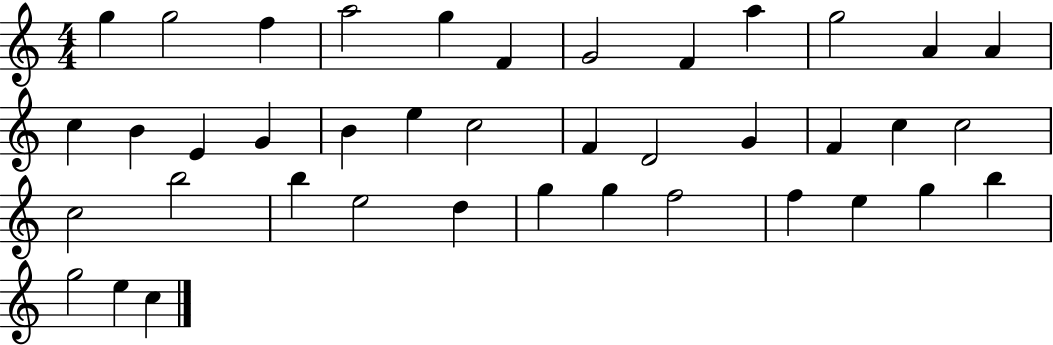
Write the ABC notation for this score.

X:1
T:
M:4/4
L:1/8
K:C
g2 g4 f2 | a4 g2 F2 | G4 F2 a2 | g4 A2 A2 |
c2 B2 E2 G2 | B2 e2 c4 | F2 D4 G2 | F2 c2 c4 |
c4 b4 | b2 e4 d2 | g2 g2 f4 | f2 e2 g2 b2 |
g4 e2 c2 |]